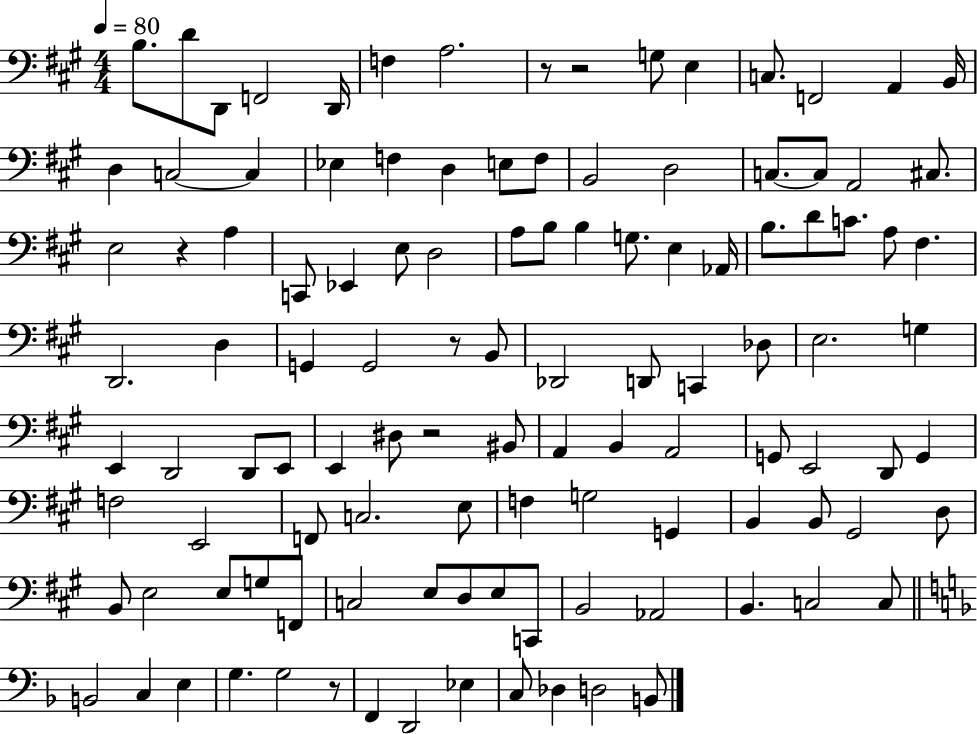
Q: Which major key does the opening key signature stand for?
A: A major